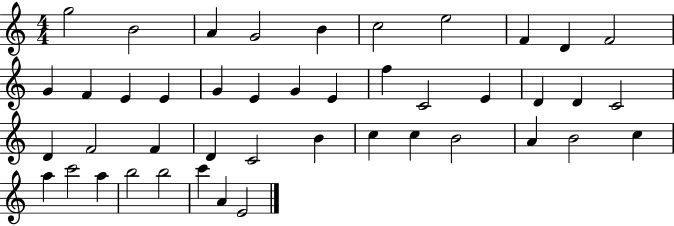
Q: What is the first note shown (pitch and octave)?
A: G5